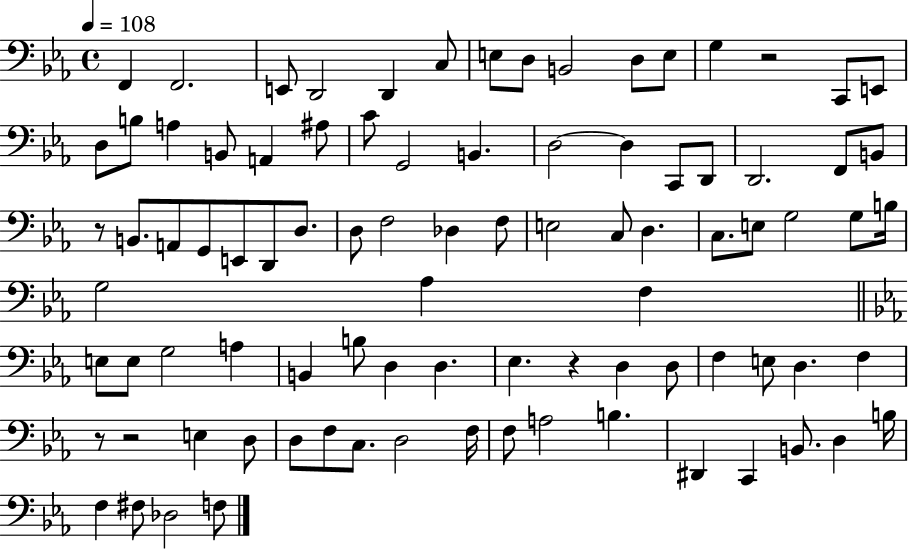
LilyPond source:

{
  \clef bass
  \time 4/4
  \defaultTimeSignature
  \key ees \major
  \tempo 4 = 108
  f,4 f,2. | e,8 d,2 d,4 c8 | e8 d8 b,2 d8 e8 | g4 r2 c,8 e,8 | \break d8 b8 a4 b,8 a,4 ais8 | c'8 g,2 b,4. | d2~ d4 c,8 d,8 | d,2. f,8 b,8 | \break r8 b,8. a,8 g,8 e,8 d,8 d8. | d8 f2 des4 f8 | e2 c8 d4. | c8. e8 g2 g8 b16 | \break g2 aes4 f4 | \bar "||" \break \key ees \major e8 e8 g2 a4 | b,4 b8 d4 d4. | ees4. r4 d4 d8 | f4 e8 d4. f4 | \break r8 r2 e4 d8 | d8 f8 c8. d2 f16 | f8 a2 b4. | dis,4 c,4 b,8. d4 b16 | \break f4 fis8 des2 f8 | \bar "|."
}